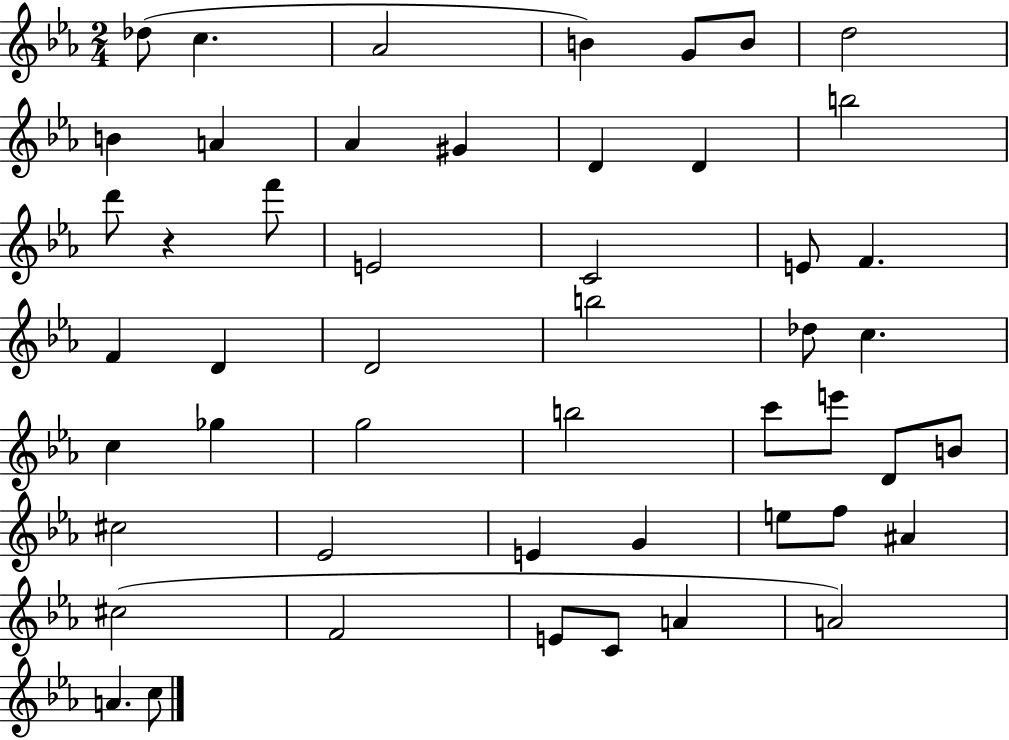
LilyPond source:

{
  \clef treble
  \numericTimeSignature
  \time 2/4
  \key ees \major
  des''8( c''4. | aes'2 | b'4) g'8 b'8 | d''2 | \break b'4 a'4 | aes'4 gis'4 | d'4 d'4 | b''2 | \break d'''8 r4 f'''8 | e'2 | c'2 | e'8 f'4. | \break f'4 d'4 | d'2 | b''2 | des''8 c''4. | \break c''4 ges''4 | g''2 | b''2 | c'''8 e'''8 d'8 b'8 | \break cis''2 | ees'2 | e'4 g'4 | e''8 f''8 ais'4 | \break cis''2( | f'2 | e'8 c'8 a'4 | a'2) | \break a'4. c''8 | \bar "|."
}